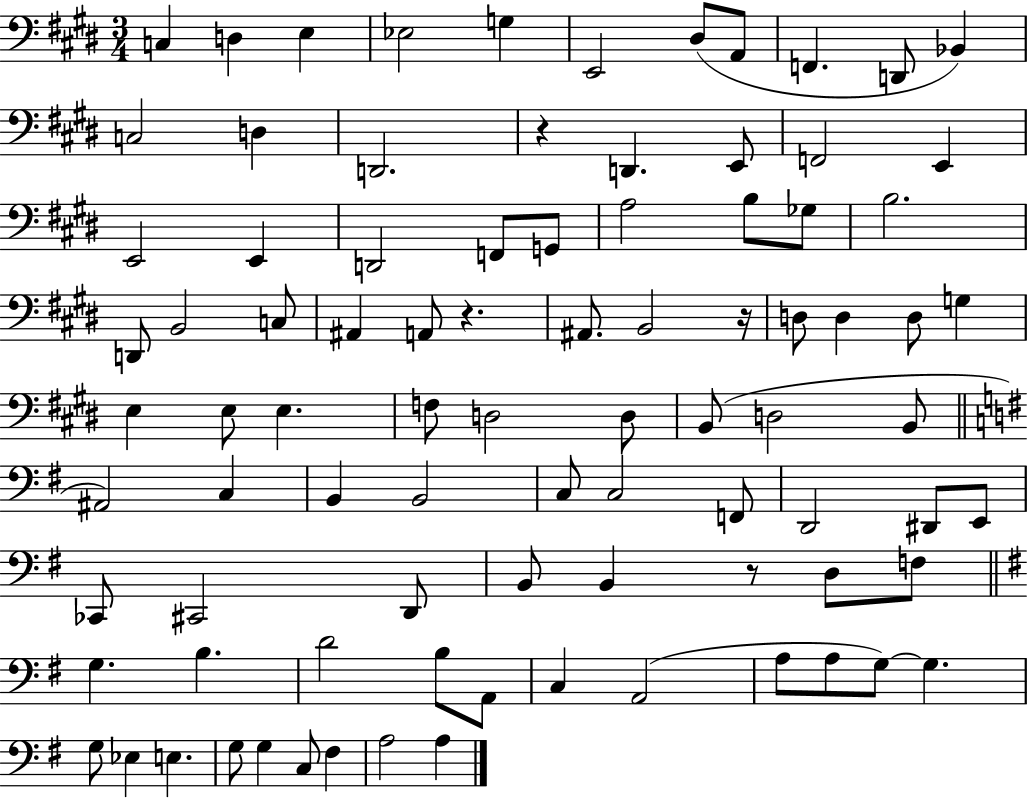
C3/q D3/q E3/q Eb3/h G3/q E2/h D#3/e A2/e F2/q. D2/e Bb2/q C3/h D3/q D2/h. R/q D2/q. E2/e F2/h E2/q E2/h E2/q D2/h F2/e G2/e A3/h B3/e Gb3/e B3/h. D2/e B2/h C3/e A#2/q A2/e R/q. A#2/e. B2/h R/s D3/e D3/q D3/e G3/q E3/q E3/e E3/q. F3/e D3/h D3/e B2/e D3/h B2/e A#2/h C3/q B2/q B2/h C3/e C3/h F2/e D2/h D#2/e E2/e Cb2/e C#2/h D2/e B2/e B2/q R/e D3/e F3/e G3/q. B3/q. D4/h B3/e A2/e C3/q A2/h A3/e A3/e G3/e G3/q. G3/e Eb3/q E3/q. G3/e G3/q C3/e F#3/q A3/h A3/q